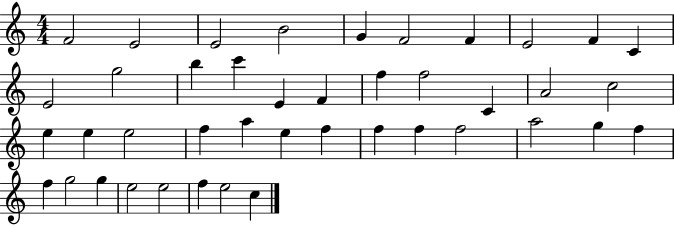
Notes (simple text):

F4/h E4/h E4/h B4/h G4/q F4/h F4/q E4/h F4/q C4/q E4/h G5/h B5/q C6/q E4/q F4/q F5/q F5/h C4/q A4/h C5/h E5/q E5/q E5/h F5/q A5/q E5/q F5/q F5/q F5/q F5/h A5/h G5/q F5/q F5/q G5/h G5/q E5/h E5/h F5/q E5/h C5/q